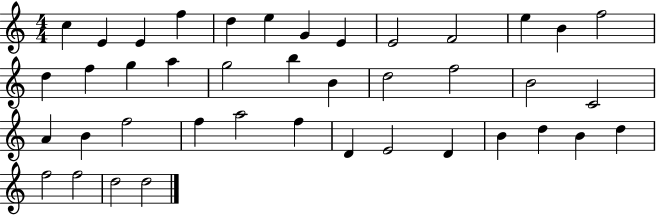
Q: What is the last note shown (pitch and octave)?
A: D5